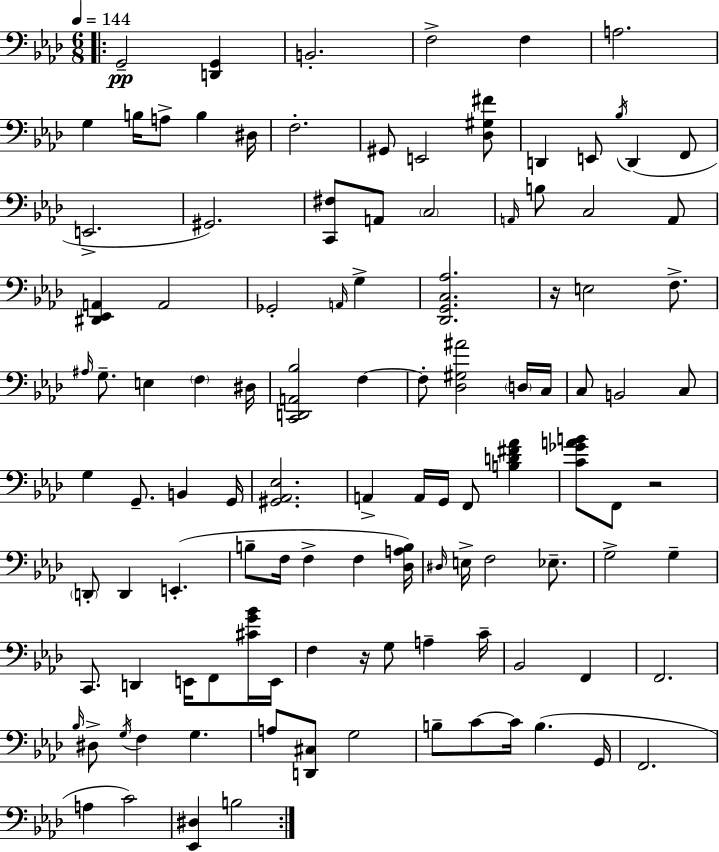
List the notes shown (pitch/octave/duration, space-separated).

G2/h [D2,G2]/q B2/h. F3/h F3/q A3/h. G3/q B3/s A3/e B3/q D#3/s F3/h. G#2/e E2/h [Db3,G#3,F#4]/e D2/q E2/e {Bb3/s} D2/q F2/e E2/h. G#2/h. [C2,F#3]/e A2/e C3/h {A2/s} B3/e C3/h A2/e [D#2,Eb2,A2]/q A2/h Gb2/h {A2/s} G3/q [Db2,G2,C3,Ab3]/h. R/s E3/h F3/e. {A#3/s} G3/e. E3/q F3/q D#3/s [C2,D2,A2,Bb3]/h F3/q F3/e [Db3,G#3,A#4]/h D3/s C3/s C3/e B2/h C3/e G3/q G2/e. B2/q G2/s [G#2,Ab2,Eb3]/h. A2/q A2/s G2/s F2/e [B3,D4,F#4,Ab4]/q [C4,Gb4,A4,B4]/e F2/e R/h D2/e D2/q E2/q. B3/e F3/s F3/q F3/q [Db3,A3,B3]/s {D#3/s} E3/s F3/h Eb3/e. G3/h G3/q C2/e. D2/q E2/s F2/e [C#4,G4,Bb4]/s E2/s F3/q R/s G3/e A3/q C4/s Bb2/h F2/q F2/h. {Bb3/s} D#3/e {G3/s} F3/q G3/q. A3/e [D2,C#3]/e G3/h B3/e C4/e C4/s B3/q. G2/s F2/h. A3/q C4/h [Eb2,D#3]/q B3/h